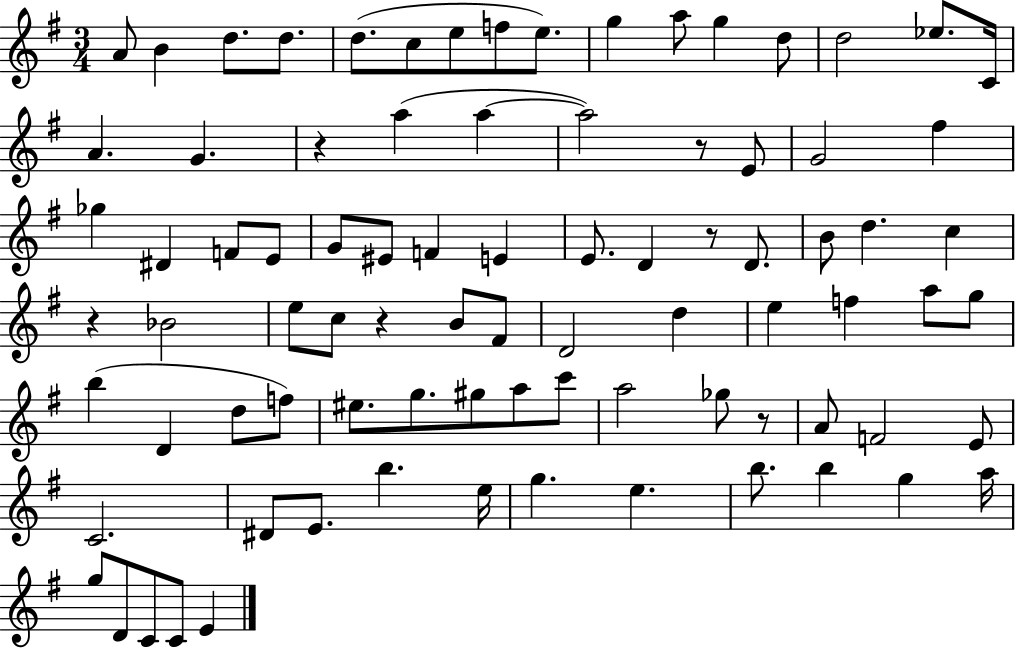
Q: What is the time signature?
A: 3/4